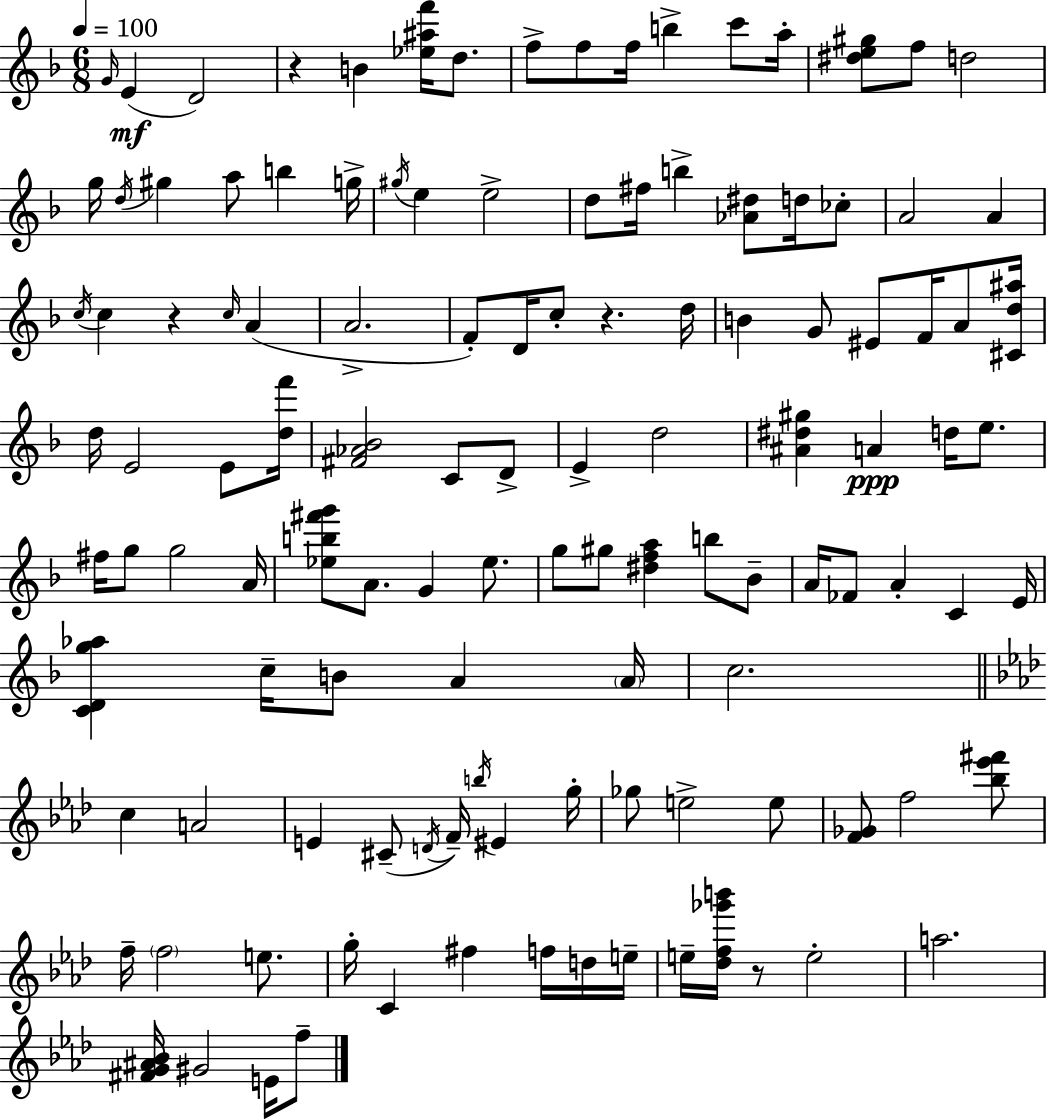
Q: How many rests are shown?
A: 4